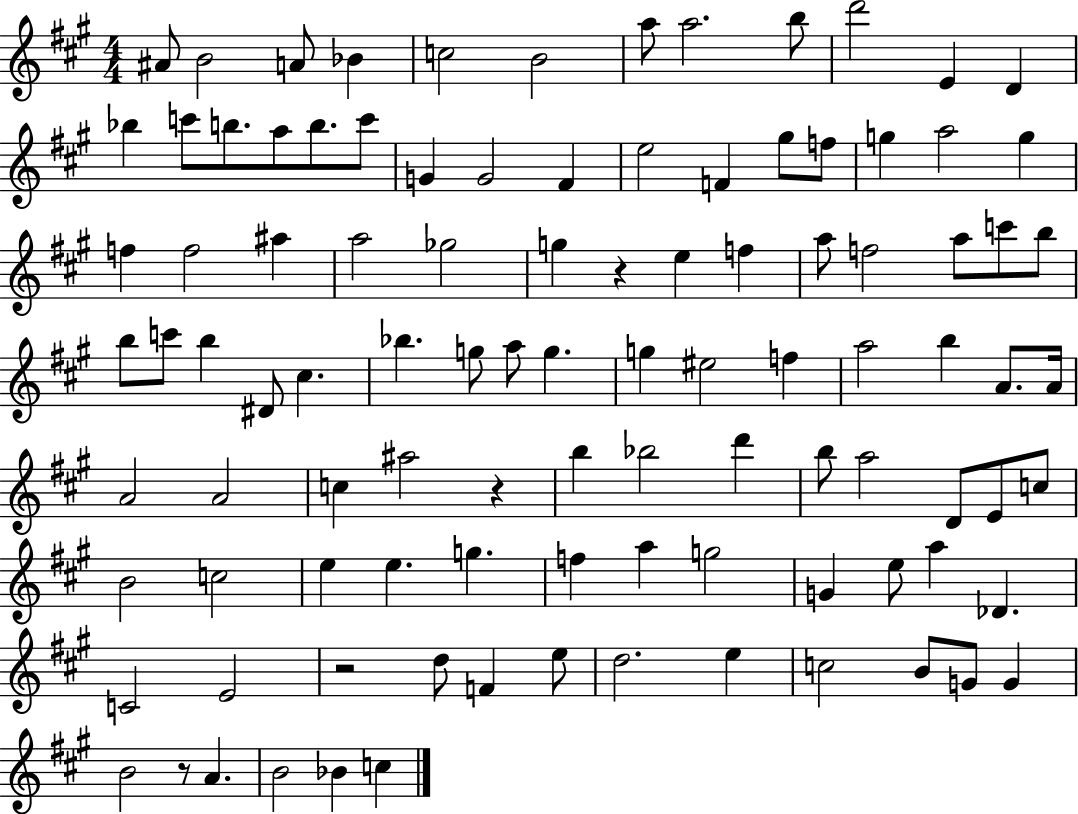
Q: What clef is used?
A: treble